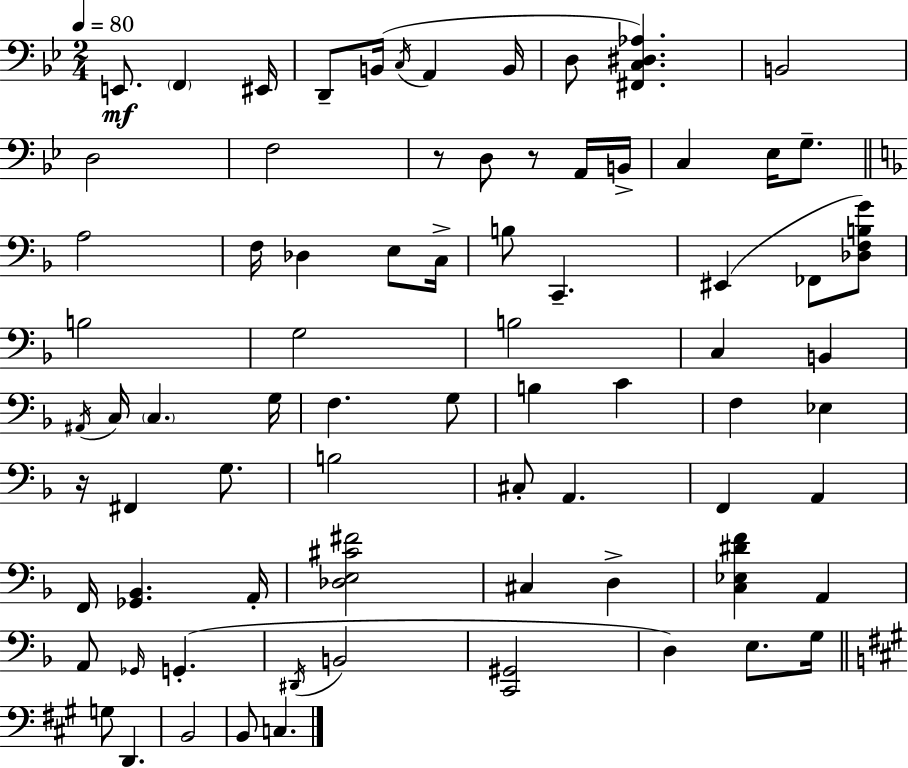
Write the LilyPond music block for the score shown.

{
  \clef bass
  \numericTimeSignature
  \time 2/4
  \key bes \major
  \tempo 4 = 80
  e,8.\mf \parenthesize f,4 eis,16 | d,8-- b,16( \acciaccatura { c16 } a,4 b,16 | d8 <fis, c dis aes>4.) | b,2 | \break d2 | f2 | r8 d8 r8 a,16 b,16-> | c4 ees16 g8.-- | \break \bar "||" \break \key f \major a2 | f16 des4 e8 c16-> | b8 c,4.-- | eis,4( fes,8 <des f b g'>8) | \break b2 | g2 | b2 | c4 b,4 | \break \acciaccatura { ais,16 } c16 \parenthesize c4. g16 | f4. g8 | b4 c'4 | f4 ees4 | \break r16 fis,4 g8. | b2 | cis8-. a,4. | f,4 a,4 | \break f,16 <ges, bes,>4. a,16-. | <des e cis' fis'>2 | cis4 d4-> | <c ees dis' f'>4 a,4 | \break a,8 \grace { ges,16 }( g,4.-. | \acciaccatura { dis,16 } b,2 | <c, gis,>2 | d4) e8. g16 | \break \bar "||" \break \key a \major g8 d,4. | b,2 | b,8 c4. | \bar "|."
}